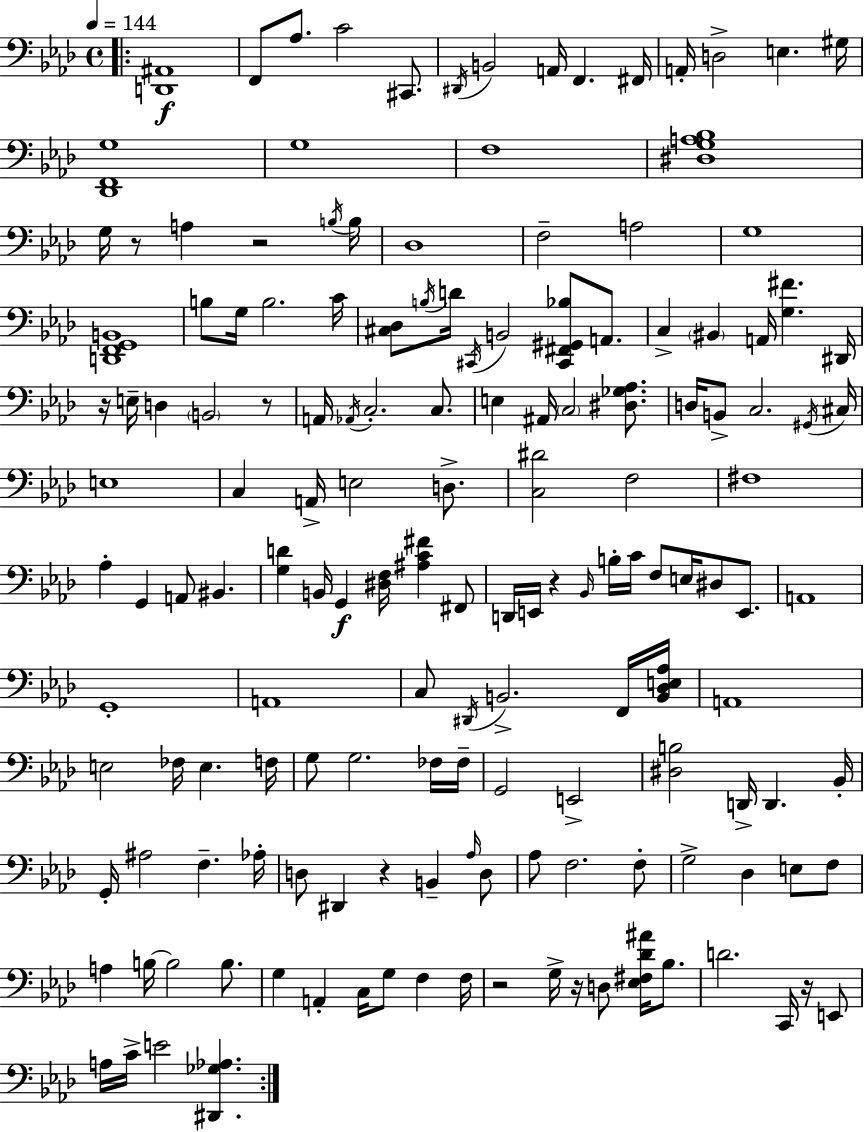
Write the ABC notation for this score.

X:1
T:
M:C
L:1/8
Q:1/4=144
K:Ab clef=bass
|: !f![=D,,^A,,]8 | F,, A,3/2 C4 ^C,,3/2 | {/^D,,/2} =B,,4 =A,,/2 F,,3 ^F,,/2 | .=A,,/2 !accent!=D,4 =E,3 ^G,/2 |
[D,,F,,G,]8 | G,8 | F,8 | [^D,G,=A,B,]8 |
G,/2 z =A,2 z4 {/=B,/2} =B,/2 | D,8 | !tenuto!F,4 =A,4 | G,8 |
[=D,,F,,G,,=B,,]8 | =B, G,/2 =B,6 C/2 | [^C,D,] {/=B,/2} =D/2 {/^C,,/2} =B,,4 [^C,,^F,,^G,,_B,] =A,,3/2 | !accent!C,2 ^B,,2 =A,,/2 [G,^F]3 ^D,,/2 |
z/2 !tenuto!=E,/2 =D,2 =B,,4 z | =A,,/2 {/_A,,/2} .C,6 C,3/2 | =E,2 ^A,,/2 C,4 [^D,_G,_A,]3/2 | =D,/2 !accent!=B,, C,6 {/^G,,/2} ^C,/2 |
=E,8 | C,2 !accent!=A,,/2 =E,4 !accent!=D,3/2 | [C,^D]4 F,4 | ^F,8 |
.A,2 G,,2 =A,, ^B,,3 | [G,=D]2 =B,,/2 !f!G,,2 [^D,F,]/2 [^A,C^F]2 ^F,, | =D,,/2 =E,,/2 z2 {B,,/2} .=B,/2 C/2 F, =E,/2 ^D, =E,,3/2 | =A,,8 |
.G,,8 | =A,,8 | C, {/^D,,/2} !accent!=B,,6 F,,/2 [=B,,_D,=E,A,]/2 | =A,,8 |
=E,4 _F,/2 =E,3 =F,/2 | G, G,6 _F,/2 !tenuto!_F,/2 | G,,4 !accent!=E,,4 | [^D,=B,]4 !accent!=D,,/2 =D,,3 ._B,,/2 |
.G,,/2 ^A,4 !tenuto!F,3 ._A,/2 | =D, ^D,,2 z2 !tenuto!=B,,2 {A,/2} =D, | A, F,6 .F, | !accent!G,4 D,2 =E, F, |
=A,2 =B,/2- =B,4 =B,3/2 | G,2 .=A,,2 C,/2 G, F,2 F,/2 | z4 !accent!G,/2 z/2 =D, [E,^F,_D^A]/2 B,3/2 | =D6 C,,/2 z/2 =E,, |
=A,/2 !accent!C/2 =E4 [^D,,_G,_A,]3 :|